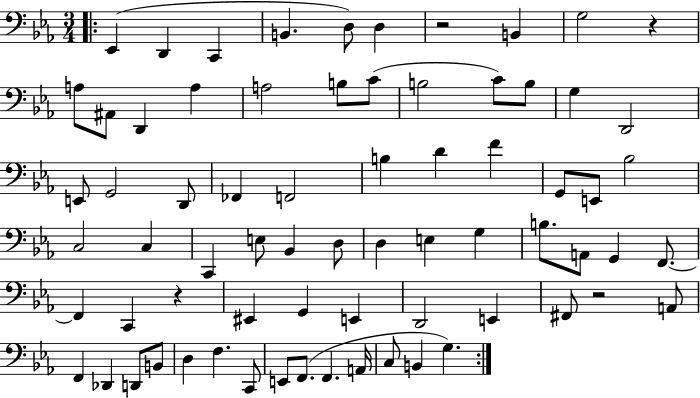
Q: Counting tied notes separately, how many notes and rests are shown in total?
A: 71